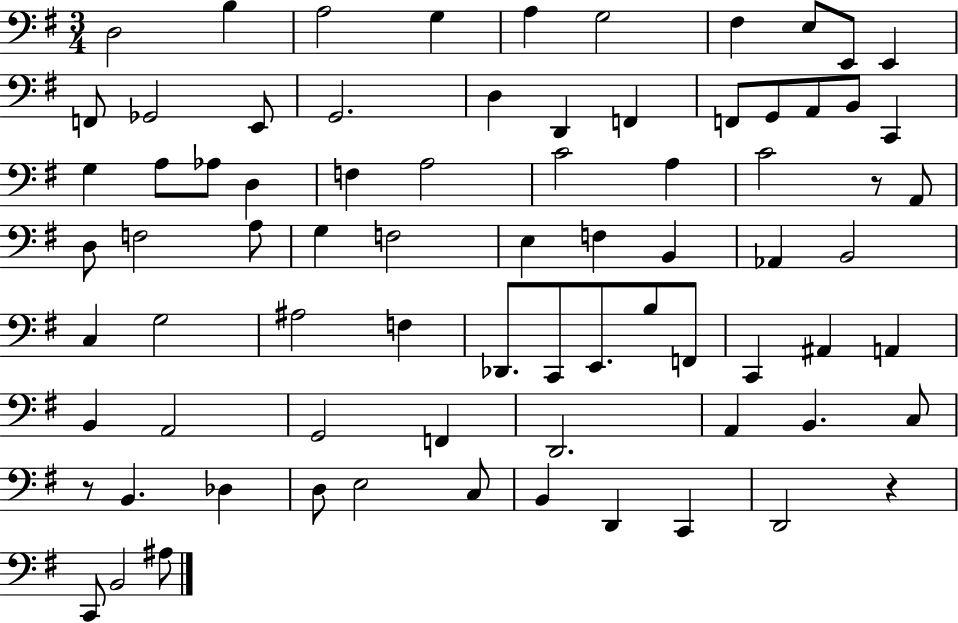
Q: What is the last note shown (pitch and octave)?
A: A#3